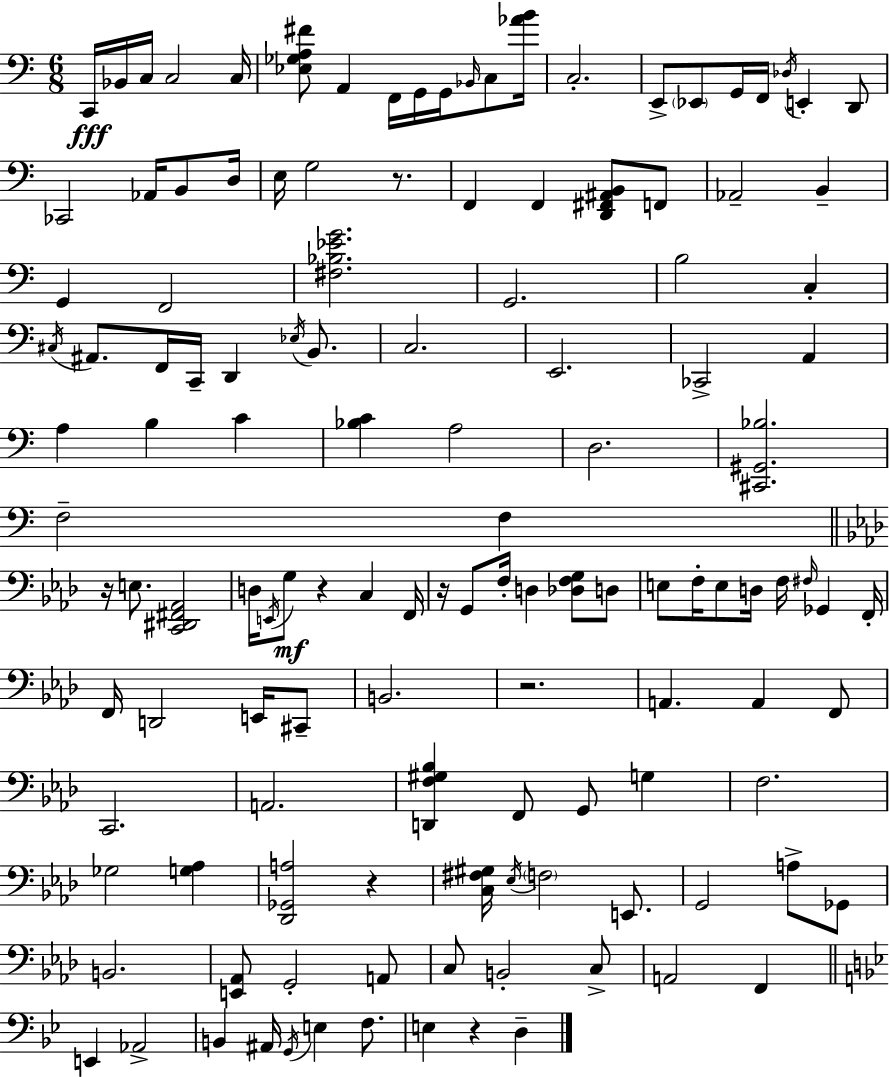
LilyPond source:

{
  \clef bass
  \numericTimeSignature
  \time 6/8
  \key c \major
  c,16\fff bes,16 c16 c2 c16 | <ees ges a fis'>8 a,4 f,16 g,16 g,16 \grace { bes,16 } c8 <aes' b'>16 | c2.-. | e,8-> \parenthesize ees,8 g,16 f,16 \acciaccatura { des16 } e,4-. d,8 | \break ces,2 aes,16 b,8 d16 | e16 g2 r8. | f,4 f,4 <d, fis, ais, b,>8 f,8 | aes,2-- b,4-- | \break g,4 f,2 | <fis bes ees' g'>2. | g,2. | b2 c4-. | \break \acciaccatura { cis16 } ais,8. f,16 c,16-- d,4 \acciaccatura { ees16 } b,8. | c2. | e,2. | ces,2-> a,4 | \break a4 b4 c'4 | <bes c'>4 a2 | d2. | <cis, gis, bes>2. | \break f2-- f4 | \bar "||" \break \key aes \major r16 e8. <c, dis, fis, aes,>2 | d16 \acciaccatura { e,16 }\mf g8 r4 c4 f,16 | r16 g,8 f16-. d4 <des f g>8 d8 | e8 f16-. e8 d16 f16 \grace { fis16 } ges,4 f,16-. | \break f,16 d,2 e,16 cis,8-- | b,2. | r2. | a,4. a,4 f,8 | \break c,2. | a,2. | <d, f gis bes>4 f,8 g,8 g4 | f2. | \break ges2 <g aes>4 | <des, ges, a>2 r4 | <c fis gis>16 \acciaccatura { ees16 } \parenthesize f2 e,8. | g,2 a8-> ges,8 | \break b,2. | <e, aes,>8 g,2-. a,8 | c8 b,2-. c8-> | a,2 f,4 | \break \bar "||" \break \key g \minor e,4 aes,2-> | b,4 ais,16 \acciaccatura { g,16 } e4 f8. | e4 r4 d4-- | \bar "|."
}